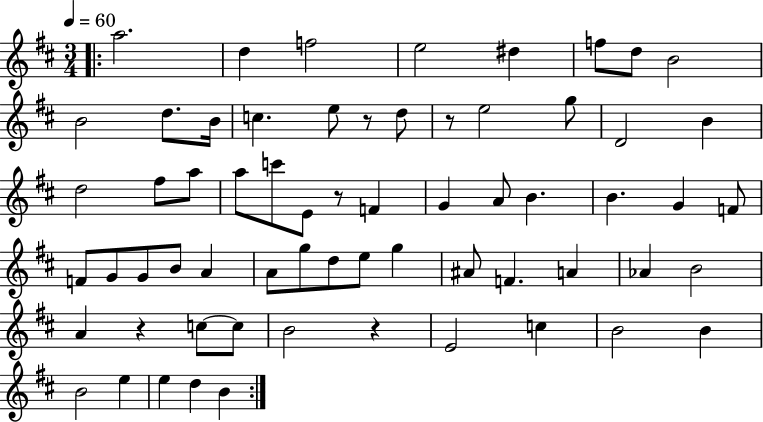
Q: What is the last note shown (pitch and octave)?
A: B4